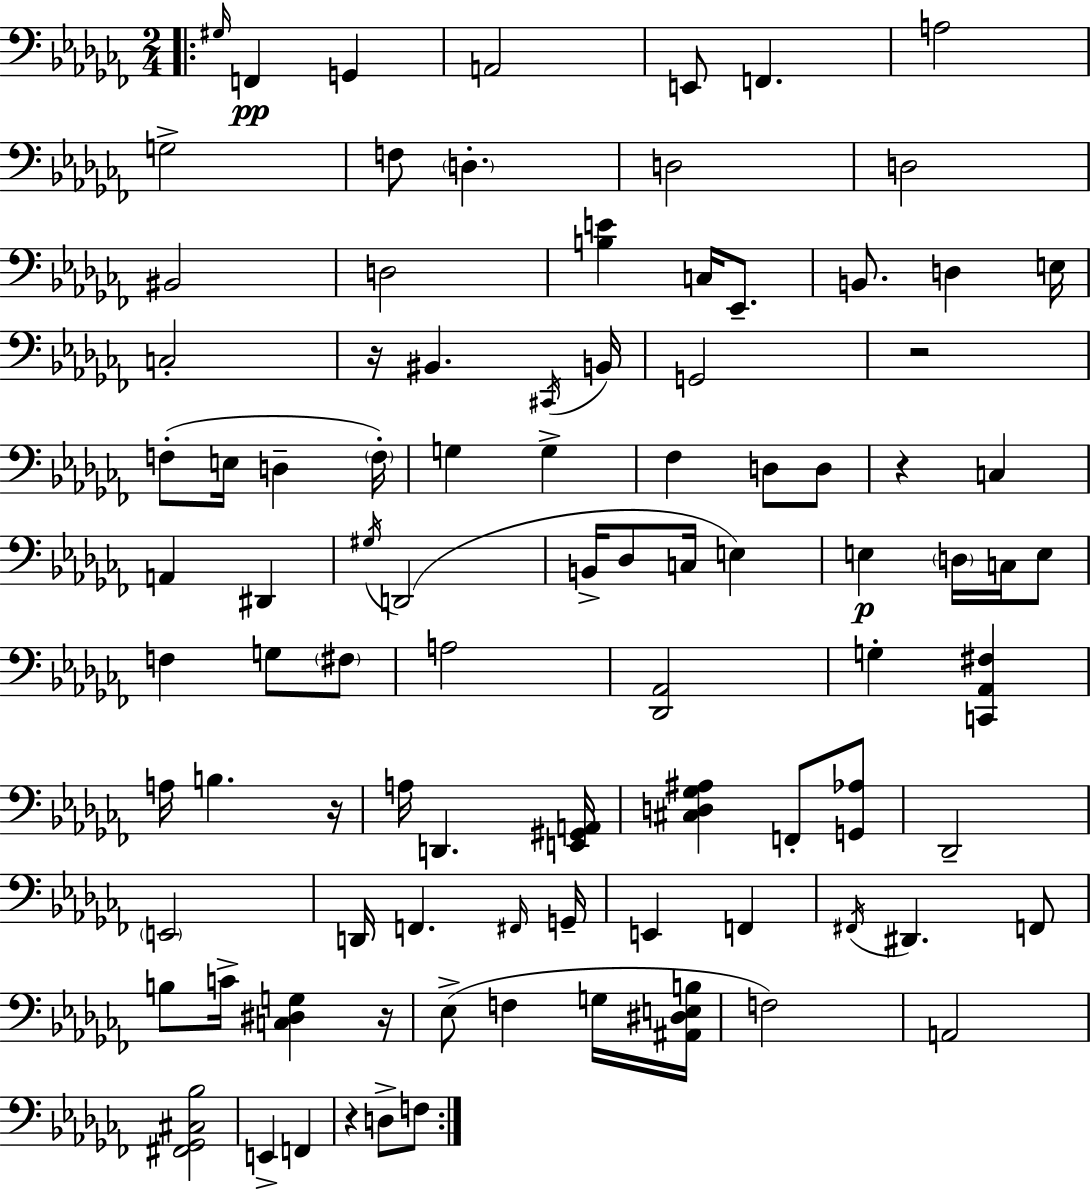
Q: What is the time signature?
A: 2/4